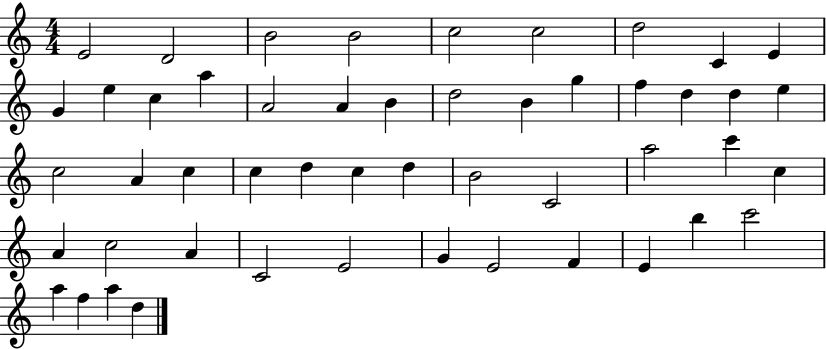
E4/h D4/h B4/h B4/h C5/h C5/h D5/h C4/q E4/q G4/q E5/q C5/q A5/q A4/h A4/q B4/q D5/h B4/q G5/q F5/q D5/q D5/q E5/q C5/h A4/q C5/q C5/q D5/q C5/q D5/q B4/h C4/h A5/h C6/q C5/q A4/q C5/h A4/q C4/h E4/h G4/q E4/h F4/q E4/q B5/q C6/h A5/q F5/q A5/q D5/q